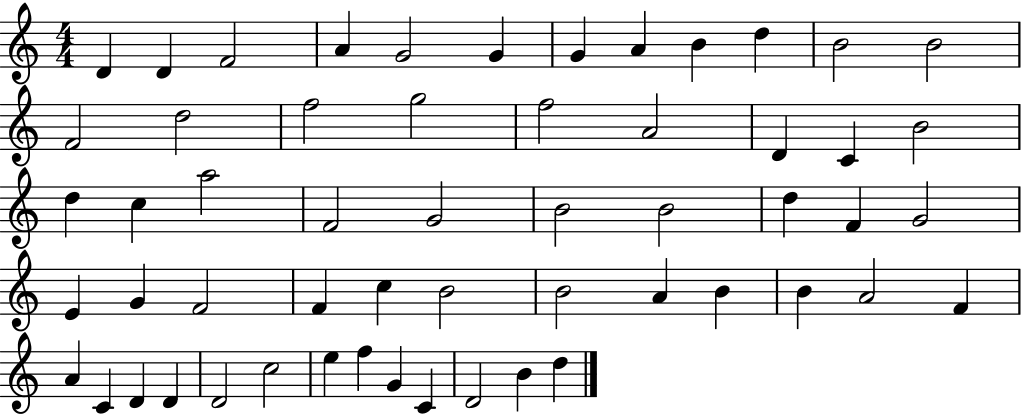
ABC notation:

X:1
T:
M:4/4
L:1/8
K:C
D2 D2 F4 | A2 G4 G2 | G2 A2 B2 d2 | B4 B4 |
F4 d4 | f4 g4 | f4 A4 | D2 C2 B4 |
d2 c2 a4 | F4 G4 | B4 B4 | d2 F2 G4 |
E2 G2 F4 | F2 c2 B4 | B4 A2 B2 | B2 A4 F2 |
A2 C2 D2 D2 | D4 c4 | e2 f2 G2 C2 | D4 B2 d2 |]